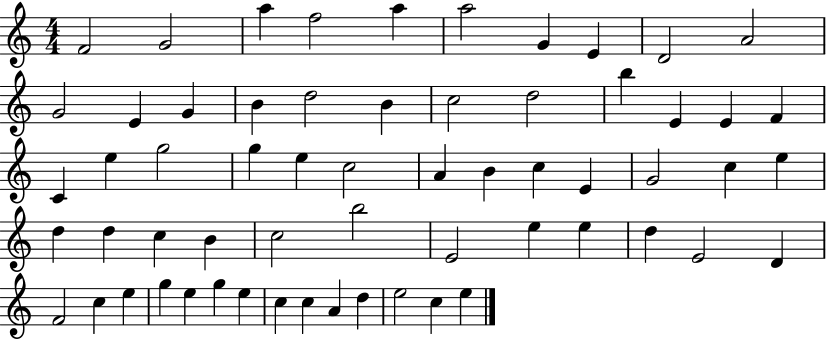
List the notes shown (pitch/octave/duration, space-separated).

F4/h G4/h A5/q F5/h A5/q A5/h G4/q E4/q D4/h A4/h G4/h E4/q G4/q B4/q D5/h B4/q C5/h D5/h B5/q E4/q E4/q F4/q C4/q E5/q G5/h G5/q E5/q C5/h A4/q B4/q C5/q E4/q G4/h C5/q E5/q D5/q D5/q C5/q B4/q C5/h B5/h E4/h E5/q E5/q D5/q E4/h D4/q F4/h C5/q E5/q G5/q E5/q G5/q E5/q C5/q C5/q A4/q D5/q E5/h C5/q E5/q